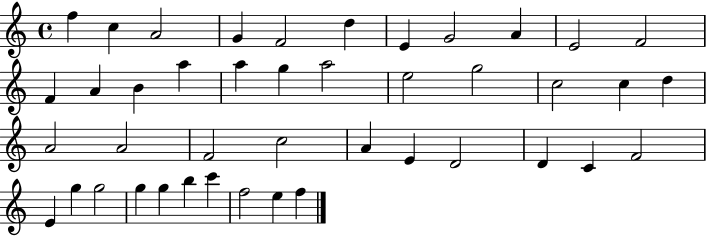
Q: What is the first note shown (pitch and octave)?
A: F5